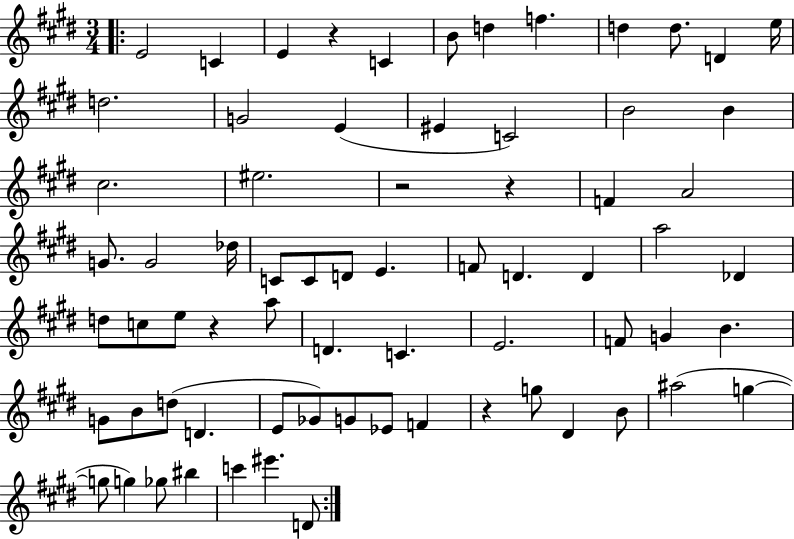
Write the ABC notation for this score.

X:1
T:
M:3/4
L:1/8
K:E
|: E4 =C2 | E2 z2 =C2 | B =d2 =f3 | =d2 =d3/2 =D2 e/2 |
=d6 | =G4 (E2 | ^E2 =C4) | B4 B2 |
c6 | ^e6 | z4 z2 | =F2 A4 |
=G3/2 =G4 _d/2 | =C =C =D E3 | =F =D3 =D2 | a4 _D2 |
=d =c e z2 a | =D3 =C3 | E6 | =F =G2 B3 |
=G B (=d =D3 | E _G) =G _E =F2 | z2 =g D2 B | (^a4 =g2- |
=g =g2) _g ^b2 | =c'2 ^e'3 =D :|